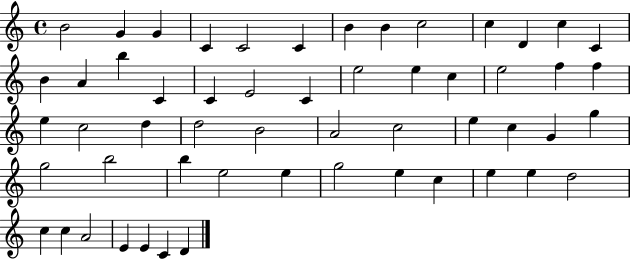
B4/h G4/q G4/q C4/q C4/h C4/q B4/q B4/q C5/h C5/q D4/q C5/q C4/q B4/q A4/q B5/q C4/q C4/q E4/h C4/q E5/h E5/q C5/q E5/h F5/q F5/q E5/q C5/h D5/q D5/h B4/h A4/h C5/h E5/q C5/q G4/q G5/q G5/h B5/h B5/q E5/h E5/q G5/h E5/q C5/q E5/q E5/q D5/h C5/q C5/q A4/h E4/q E4/q C4/q D4/q